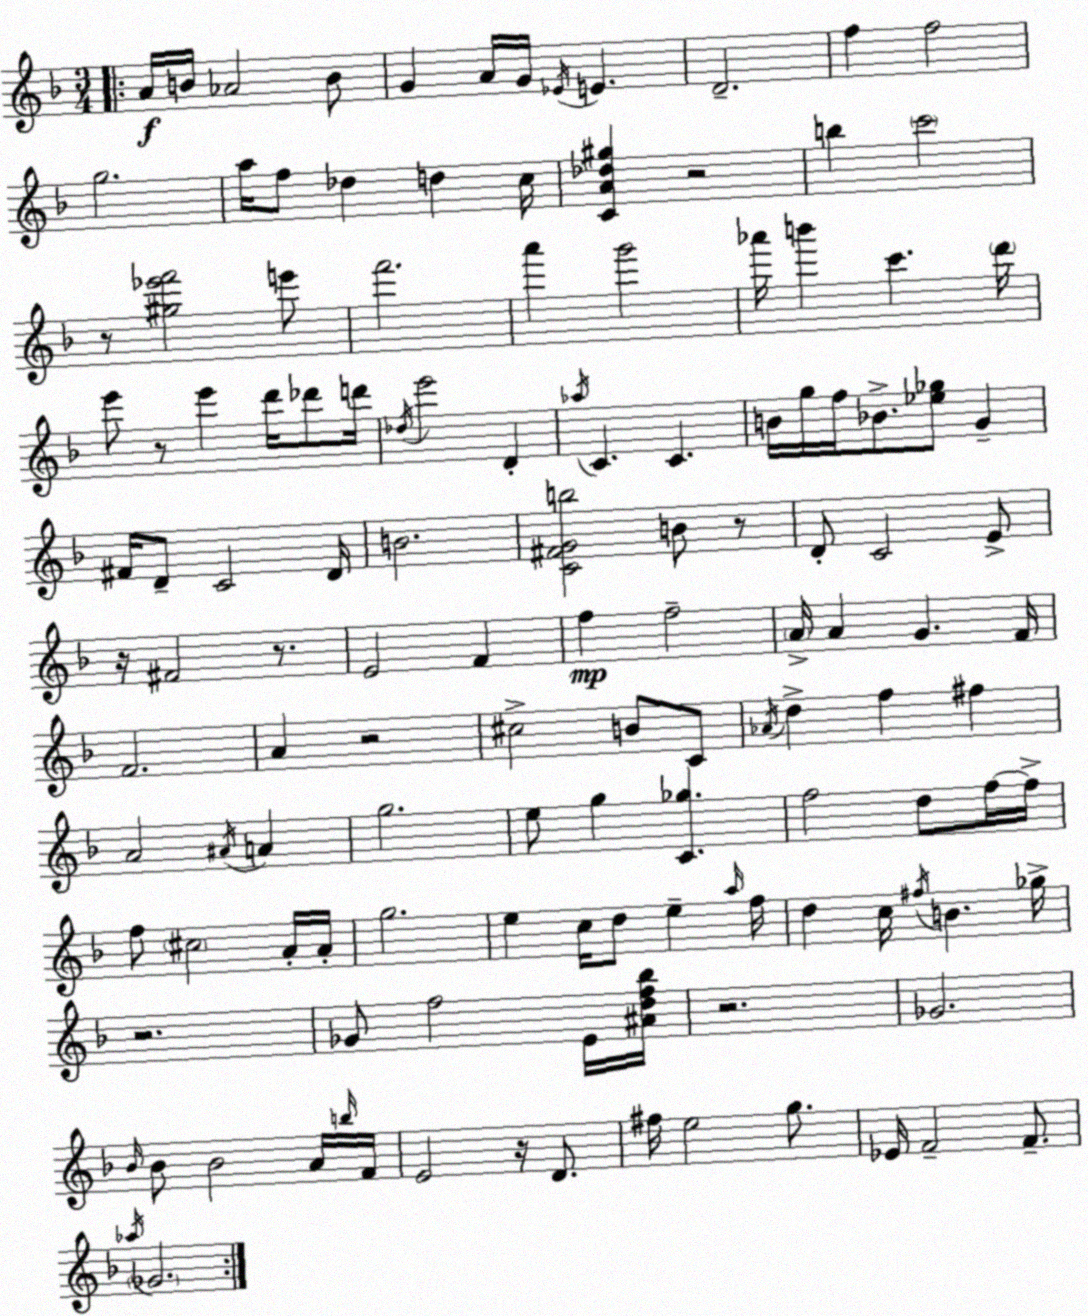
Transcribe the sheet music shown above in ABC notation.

X:1
T:
M:3/4
L:1/8
K:Dm
|: !f!A/2 =B/2 _A4 =B | G2 A/2 G/2 {/_E/2} =E3 | !tenuto!D6 | f2 f4 |
g6 | a/2 f _d2 =d2 c/2 | [CA_d^g]2 z4 | =b2 c'4 |
z [^g_e'f']4 =e' | f'6 | a'2 g'4 | _a'/2 =b'2 c'3 d'/2 |
e' z e'2 d'/2 _d' =d'/2 | {/_d/2} e'4 .=D2 | {/_a/2} C3 C3 | =B/2 g/2 f/2 !accent!_B3/2 [_e_g] !tenuto!=G2 |
^F/2 !tenuto!D C4 D/2 | =B6 | [C^FG=b]4 =B z | .D C4 !accent!E |
z/2 ^F4 z3/2 | E4 F2 | !mp!f2 !tenuto!f4 | !accent!A/2 A2 G3 F/2 |
F6 | A2 z4 | !accent!^c4 =B =C | {/_A/2} !accent!d2 f2 ^f2 |
A4 {/^A/2} =A2 | g6 | e g2 [C_g]3 | f4 d f/2- !accent!f/2 |
f ^c4 .A/2 .A/2 | g6 | e2 c/2 d !tenuto!e2 {a/2} f/2 | d2 c/2 {/^f/2} =B3 !accent!_g/2 |
z6 | _G f4 E/2 [^Adfb]/2 | z6 | _G6 |
{B/2} B B4 A/2 {=b/2} F/2 | E4 z/2 D3/2 | ^f/2 e4 g3/2 | _E/2 !tenuto!F4 !tenuto!F3/2 |
{/_a/2} _G6 :|